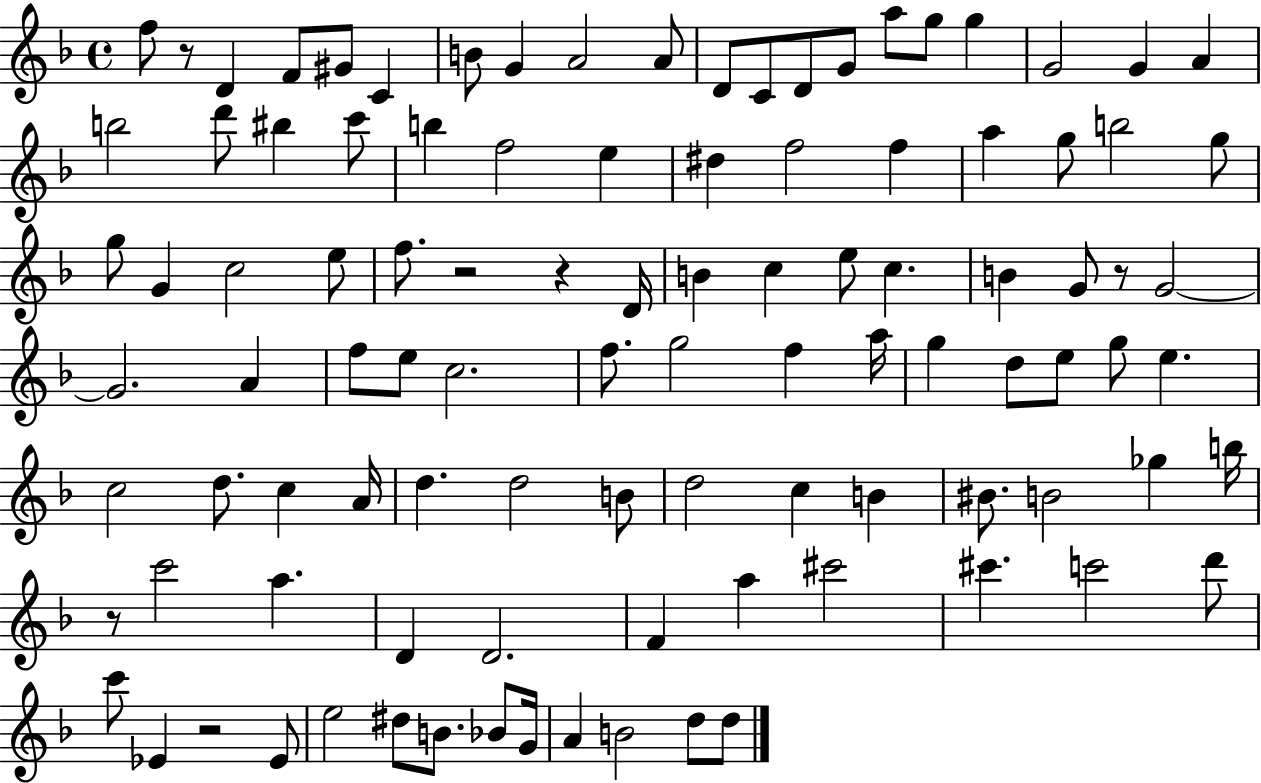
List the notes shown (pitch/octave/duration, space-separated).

F5/e R/e D4/q F4/e G#4/e C4/q B4/e G4/q A4/h A4/e D4/e C4/e D4/e G4/e A5/e G5/e G5/q G4/h G4/q A4/q B5/h D6/e B#5/q C6/e B5/q F5/h E5/q D#5/q F5/h F5/q A5/q G5/e B5/h G5/e G5/e G4/q C5/h E5/e F5/e. R/h R/q D4/s B4/q C5/q E5/e C5/q. B4/q G4/e R/e G4/h G4/h. A4/q F5/e E5/e C5/h. F5/e. G5/h F5/q A5/s G5/q D5/e E5/e G5/e E5/q. C5/h D5/e. C5/q A4/s D5/q. D5/h B4/e D5/h C5/q B4/q B#4/e. B4/h Gb5/q B5/s R/e C6/h A5/q. D4/q D4/h. F4/q A5/q C#6/h C#6/q. C6/h D6/e C6/e Eb4/q R/h Eb4/e E5/h D#5/e B4/e. Bb4/e G4/s A4/q B4/h D5/e D5/e